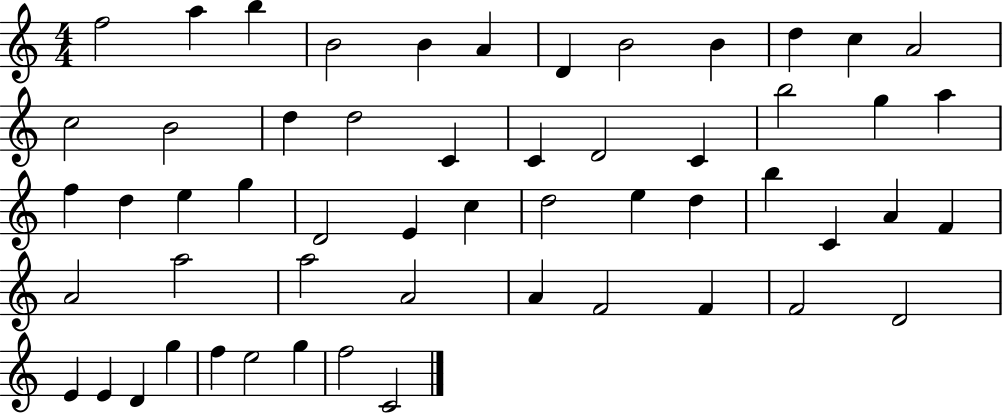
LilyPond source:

{
  \clef treble
  \numericTimeSignature
  \time 4/4
  \key c \major
  f''2 a''4 b''4 | b'2 b'4 a'4 | d'4 b'2 b'4 | d''4 c''4 a'2 | \break c''2 b'2 | d''4 d''2 c'4 | c'4 d'2 c'4 | b''2 g''4 a''4 | \break f''4 d''4 e''4 g''4 | d'2 e'4 c''4 | d''2 e''4 d''4 | b''4 c'4 a'4 f'4 | \break a'2 a''2 | a''2 a'2 | a'4 f'2 f'4 | f'2 d'2 | \break e'4 e'4 d'4 g''4 | f''4 e''2 g''4 | f''2 c'2 | \bar "|."
}